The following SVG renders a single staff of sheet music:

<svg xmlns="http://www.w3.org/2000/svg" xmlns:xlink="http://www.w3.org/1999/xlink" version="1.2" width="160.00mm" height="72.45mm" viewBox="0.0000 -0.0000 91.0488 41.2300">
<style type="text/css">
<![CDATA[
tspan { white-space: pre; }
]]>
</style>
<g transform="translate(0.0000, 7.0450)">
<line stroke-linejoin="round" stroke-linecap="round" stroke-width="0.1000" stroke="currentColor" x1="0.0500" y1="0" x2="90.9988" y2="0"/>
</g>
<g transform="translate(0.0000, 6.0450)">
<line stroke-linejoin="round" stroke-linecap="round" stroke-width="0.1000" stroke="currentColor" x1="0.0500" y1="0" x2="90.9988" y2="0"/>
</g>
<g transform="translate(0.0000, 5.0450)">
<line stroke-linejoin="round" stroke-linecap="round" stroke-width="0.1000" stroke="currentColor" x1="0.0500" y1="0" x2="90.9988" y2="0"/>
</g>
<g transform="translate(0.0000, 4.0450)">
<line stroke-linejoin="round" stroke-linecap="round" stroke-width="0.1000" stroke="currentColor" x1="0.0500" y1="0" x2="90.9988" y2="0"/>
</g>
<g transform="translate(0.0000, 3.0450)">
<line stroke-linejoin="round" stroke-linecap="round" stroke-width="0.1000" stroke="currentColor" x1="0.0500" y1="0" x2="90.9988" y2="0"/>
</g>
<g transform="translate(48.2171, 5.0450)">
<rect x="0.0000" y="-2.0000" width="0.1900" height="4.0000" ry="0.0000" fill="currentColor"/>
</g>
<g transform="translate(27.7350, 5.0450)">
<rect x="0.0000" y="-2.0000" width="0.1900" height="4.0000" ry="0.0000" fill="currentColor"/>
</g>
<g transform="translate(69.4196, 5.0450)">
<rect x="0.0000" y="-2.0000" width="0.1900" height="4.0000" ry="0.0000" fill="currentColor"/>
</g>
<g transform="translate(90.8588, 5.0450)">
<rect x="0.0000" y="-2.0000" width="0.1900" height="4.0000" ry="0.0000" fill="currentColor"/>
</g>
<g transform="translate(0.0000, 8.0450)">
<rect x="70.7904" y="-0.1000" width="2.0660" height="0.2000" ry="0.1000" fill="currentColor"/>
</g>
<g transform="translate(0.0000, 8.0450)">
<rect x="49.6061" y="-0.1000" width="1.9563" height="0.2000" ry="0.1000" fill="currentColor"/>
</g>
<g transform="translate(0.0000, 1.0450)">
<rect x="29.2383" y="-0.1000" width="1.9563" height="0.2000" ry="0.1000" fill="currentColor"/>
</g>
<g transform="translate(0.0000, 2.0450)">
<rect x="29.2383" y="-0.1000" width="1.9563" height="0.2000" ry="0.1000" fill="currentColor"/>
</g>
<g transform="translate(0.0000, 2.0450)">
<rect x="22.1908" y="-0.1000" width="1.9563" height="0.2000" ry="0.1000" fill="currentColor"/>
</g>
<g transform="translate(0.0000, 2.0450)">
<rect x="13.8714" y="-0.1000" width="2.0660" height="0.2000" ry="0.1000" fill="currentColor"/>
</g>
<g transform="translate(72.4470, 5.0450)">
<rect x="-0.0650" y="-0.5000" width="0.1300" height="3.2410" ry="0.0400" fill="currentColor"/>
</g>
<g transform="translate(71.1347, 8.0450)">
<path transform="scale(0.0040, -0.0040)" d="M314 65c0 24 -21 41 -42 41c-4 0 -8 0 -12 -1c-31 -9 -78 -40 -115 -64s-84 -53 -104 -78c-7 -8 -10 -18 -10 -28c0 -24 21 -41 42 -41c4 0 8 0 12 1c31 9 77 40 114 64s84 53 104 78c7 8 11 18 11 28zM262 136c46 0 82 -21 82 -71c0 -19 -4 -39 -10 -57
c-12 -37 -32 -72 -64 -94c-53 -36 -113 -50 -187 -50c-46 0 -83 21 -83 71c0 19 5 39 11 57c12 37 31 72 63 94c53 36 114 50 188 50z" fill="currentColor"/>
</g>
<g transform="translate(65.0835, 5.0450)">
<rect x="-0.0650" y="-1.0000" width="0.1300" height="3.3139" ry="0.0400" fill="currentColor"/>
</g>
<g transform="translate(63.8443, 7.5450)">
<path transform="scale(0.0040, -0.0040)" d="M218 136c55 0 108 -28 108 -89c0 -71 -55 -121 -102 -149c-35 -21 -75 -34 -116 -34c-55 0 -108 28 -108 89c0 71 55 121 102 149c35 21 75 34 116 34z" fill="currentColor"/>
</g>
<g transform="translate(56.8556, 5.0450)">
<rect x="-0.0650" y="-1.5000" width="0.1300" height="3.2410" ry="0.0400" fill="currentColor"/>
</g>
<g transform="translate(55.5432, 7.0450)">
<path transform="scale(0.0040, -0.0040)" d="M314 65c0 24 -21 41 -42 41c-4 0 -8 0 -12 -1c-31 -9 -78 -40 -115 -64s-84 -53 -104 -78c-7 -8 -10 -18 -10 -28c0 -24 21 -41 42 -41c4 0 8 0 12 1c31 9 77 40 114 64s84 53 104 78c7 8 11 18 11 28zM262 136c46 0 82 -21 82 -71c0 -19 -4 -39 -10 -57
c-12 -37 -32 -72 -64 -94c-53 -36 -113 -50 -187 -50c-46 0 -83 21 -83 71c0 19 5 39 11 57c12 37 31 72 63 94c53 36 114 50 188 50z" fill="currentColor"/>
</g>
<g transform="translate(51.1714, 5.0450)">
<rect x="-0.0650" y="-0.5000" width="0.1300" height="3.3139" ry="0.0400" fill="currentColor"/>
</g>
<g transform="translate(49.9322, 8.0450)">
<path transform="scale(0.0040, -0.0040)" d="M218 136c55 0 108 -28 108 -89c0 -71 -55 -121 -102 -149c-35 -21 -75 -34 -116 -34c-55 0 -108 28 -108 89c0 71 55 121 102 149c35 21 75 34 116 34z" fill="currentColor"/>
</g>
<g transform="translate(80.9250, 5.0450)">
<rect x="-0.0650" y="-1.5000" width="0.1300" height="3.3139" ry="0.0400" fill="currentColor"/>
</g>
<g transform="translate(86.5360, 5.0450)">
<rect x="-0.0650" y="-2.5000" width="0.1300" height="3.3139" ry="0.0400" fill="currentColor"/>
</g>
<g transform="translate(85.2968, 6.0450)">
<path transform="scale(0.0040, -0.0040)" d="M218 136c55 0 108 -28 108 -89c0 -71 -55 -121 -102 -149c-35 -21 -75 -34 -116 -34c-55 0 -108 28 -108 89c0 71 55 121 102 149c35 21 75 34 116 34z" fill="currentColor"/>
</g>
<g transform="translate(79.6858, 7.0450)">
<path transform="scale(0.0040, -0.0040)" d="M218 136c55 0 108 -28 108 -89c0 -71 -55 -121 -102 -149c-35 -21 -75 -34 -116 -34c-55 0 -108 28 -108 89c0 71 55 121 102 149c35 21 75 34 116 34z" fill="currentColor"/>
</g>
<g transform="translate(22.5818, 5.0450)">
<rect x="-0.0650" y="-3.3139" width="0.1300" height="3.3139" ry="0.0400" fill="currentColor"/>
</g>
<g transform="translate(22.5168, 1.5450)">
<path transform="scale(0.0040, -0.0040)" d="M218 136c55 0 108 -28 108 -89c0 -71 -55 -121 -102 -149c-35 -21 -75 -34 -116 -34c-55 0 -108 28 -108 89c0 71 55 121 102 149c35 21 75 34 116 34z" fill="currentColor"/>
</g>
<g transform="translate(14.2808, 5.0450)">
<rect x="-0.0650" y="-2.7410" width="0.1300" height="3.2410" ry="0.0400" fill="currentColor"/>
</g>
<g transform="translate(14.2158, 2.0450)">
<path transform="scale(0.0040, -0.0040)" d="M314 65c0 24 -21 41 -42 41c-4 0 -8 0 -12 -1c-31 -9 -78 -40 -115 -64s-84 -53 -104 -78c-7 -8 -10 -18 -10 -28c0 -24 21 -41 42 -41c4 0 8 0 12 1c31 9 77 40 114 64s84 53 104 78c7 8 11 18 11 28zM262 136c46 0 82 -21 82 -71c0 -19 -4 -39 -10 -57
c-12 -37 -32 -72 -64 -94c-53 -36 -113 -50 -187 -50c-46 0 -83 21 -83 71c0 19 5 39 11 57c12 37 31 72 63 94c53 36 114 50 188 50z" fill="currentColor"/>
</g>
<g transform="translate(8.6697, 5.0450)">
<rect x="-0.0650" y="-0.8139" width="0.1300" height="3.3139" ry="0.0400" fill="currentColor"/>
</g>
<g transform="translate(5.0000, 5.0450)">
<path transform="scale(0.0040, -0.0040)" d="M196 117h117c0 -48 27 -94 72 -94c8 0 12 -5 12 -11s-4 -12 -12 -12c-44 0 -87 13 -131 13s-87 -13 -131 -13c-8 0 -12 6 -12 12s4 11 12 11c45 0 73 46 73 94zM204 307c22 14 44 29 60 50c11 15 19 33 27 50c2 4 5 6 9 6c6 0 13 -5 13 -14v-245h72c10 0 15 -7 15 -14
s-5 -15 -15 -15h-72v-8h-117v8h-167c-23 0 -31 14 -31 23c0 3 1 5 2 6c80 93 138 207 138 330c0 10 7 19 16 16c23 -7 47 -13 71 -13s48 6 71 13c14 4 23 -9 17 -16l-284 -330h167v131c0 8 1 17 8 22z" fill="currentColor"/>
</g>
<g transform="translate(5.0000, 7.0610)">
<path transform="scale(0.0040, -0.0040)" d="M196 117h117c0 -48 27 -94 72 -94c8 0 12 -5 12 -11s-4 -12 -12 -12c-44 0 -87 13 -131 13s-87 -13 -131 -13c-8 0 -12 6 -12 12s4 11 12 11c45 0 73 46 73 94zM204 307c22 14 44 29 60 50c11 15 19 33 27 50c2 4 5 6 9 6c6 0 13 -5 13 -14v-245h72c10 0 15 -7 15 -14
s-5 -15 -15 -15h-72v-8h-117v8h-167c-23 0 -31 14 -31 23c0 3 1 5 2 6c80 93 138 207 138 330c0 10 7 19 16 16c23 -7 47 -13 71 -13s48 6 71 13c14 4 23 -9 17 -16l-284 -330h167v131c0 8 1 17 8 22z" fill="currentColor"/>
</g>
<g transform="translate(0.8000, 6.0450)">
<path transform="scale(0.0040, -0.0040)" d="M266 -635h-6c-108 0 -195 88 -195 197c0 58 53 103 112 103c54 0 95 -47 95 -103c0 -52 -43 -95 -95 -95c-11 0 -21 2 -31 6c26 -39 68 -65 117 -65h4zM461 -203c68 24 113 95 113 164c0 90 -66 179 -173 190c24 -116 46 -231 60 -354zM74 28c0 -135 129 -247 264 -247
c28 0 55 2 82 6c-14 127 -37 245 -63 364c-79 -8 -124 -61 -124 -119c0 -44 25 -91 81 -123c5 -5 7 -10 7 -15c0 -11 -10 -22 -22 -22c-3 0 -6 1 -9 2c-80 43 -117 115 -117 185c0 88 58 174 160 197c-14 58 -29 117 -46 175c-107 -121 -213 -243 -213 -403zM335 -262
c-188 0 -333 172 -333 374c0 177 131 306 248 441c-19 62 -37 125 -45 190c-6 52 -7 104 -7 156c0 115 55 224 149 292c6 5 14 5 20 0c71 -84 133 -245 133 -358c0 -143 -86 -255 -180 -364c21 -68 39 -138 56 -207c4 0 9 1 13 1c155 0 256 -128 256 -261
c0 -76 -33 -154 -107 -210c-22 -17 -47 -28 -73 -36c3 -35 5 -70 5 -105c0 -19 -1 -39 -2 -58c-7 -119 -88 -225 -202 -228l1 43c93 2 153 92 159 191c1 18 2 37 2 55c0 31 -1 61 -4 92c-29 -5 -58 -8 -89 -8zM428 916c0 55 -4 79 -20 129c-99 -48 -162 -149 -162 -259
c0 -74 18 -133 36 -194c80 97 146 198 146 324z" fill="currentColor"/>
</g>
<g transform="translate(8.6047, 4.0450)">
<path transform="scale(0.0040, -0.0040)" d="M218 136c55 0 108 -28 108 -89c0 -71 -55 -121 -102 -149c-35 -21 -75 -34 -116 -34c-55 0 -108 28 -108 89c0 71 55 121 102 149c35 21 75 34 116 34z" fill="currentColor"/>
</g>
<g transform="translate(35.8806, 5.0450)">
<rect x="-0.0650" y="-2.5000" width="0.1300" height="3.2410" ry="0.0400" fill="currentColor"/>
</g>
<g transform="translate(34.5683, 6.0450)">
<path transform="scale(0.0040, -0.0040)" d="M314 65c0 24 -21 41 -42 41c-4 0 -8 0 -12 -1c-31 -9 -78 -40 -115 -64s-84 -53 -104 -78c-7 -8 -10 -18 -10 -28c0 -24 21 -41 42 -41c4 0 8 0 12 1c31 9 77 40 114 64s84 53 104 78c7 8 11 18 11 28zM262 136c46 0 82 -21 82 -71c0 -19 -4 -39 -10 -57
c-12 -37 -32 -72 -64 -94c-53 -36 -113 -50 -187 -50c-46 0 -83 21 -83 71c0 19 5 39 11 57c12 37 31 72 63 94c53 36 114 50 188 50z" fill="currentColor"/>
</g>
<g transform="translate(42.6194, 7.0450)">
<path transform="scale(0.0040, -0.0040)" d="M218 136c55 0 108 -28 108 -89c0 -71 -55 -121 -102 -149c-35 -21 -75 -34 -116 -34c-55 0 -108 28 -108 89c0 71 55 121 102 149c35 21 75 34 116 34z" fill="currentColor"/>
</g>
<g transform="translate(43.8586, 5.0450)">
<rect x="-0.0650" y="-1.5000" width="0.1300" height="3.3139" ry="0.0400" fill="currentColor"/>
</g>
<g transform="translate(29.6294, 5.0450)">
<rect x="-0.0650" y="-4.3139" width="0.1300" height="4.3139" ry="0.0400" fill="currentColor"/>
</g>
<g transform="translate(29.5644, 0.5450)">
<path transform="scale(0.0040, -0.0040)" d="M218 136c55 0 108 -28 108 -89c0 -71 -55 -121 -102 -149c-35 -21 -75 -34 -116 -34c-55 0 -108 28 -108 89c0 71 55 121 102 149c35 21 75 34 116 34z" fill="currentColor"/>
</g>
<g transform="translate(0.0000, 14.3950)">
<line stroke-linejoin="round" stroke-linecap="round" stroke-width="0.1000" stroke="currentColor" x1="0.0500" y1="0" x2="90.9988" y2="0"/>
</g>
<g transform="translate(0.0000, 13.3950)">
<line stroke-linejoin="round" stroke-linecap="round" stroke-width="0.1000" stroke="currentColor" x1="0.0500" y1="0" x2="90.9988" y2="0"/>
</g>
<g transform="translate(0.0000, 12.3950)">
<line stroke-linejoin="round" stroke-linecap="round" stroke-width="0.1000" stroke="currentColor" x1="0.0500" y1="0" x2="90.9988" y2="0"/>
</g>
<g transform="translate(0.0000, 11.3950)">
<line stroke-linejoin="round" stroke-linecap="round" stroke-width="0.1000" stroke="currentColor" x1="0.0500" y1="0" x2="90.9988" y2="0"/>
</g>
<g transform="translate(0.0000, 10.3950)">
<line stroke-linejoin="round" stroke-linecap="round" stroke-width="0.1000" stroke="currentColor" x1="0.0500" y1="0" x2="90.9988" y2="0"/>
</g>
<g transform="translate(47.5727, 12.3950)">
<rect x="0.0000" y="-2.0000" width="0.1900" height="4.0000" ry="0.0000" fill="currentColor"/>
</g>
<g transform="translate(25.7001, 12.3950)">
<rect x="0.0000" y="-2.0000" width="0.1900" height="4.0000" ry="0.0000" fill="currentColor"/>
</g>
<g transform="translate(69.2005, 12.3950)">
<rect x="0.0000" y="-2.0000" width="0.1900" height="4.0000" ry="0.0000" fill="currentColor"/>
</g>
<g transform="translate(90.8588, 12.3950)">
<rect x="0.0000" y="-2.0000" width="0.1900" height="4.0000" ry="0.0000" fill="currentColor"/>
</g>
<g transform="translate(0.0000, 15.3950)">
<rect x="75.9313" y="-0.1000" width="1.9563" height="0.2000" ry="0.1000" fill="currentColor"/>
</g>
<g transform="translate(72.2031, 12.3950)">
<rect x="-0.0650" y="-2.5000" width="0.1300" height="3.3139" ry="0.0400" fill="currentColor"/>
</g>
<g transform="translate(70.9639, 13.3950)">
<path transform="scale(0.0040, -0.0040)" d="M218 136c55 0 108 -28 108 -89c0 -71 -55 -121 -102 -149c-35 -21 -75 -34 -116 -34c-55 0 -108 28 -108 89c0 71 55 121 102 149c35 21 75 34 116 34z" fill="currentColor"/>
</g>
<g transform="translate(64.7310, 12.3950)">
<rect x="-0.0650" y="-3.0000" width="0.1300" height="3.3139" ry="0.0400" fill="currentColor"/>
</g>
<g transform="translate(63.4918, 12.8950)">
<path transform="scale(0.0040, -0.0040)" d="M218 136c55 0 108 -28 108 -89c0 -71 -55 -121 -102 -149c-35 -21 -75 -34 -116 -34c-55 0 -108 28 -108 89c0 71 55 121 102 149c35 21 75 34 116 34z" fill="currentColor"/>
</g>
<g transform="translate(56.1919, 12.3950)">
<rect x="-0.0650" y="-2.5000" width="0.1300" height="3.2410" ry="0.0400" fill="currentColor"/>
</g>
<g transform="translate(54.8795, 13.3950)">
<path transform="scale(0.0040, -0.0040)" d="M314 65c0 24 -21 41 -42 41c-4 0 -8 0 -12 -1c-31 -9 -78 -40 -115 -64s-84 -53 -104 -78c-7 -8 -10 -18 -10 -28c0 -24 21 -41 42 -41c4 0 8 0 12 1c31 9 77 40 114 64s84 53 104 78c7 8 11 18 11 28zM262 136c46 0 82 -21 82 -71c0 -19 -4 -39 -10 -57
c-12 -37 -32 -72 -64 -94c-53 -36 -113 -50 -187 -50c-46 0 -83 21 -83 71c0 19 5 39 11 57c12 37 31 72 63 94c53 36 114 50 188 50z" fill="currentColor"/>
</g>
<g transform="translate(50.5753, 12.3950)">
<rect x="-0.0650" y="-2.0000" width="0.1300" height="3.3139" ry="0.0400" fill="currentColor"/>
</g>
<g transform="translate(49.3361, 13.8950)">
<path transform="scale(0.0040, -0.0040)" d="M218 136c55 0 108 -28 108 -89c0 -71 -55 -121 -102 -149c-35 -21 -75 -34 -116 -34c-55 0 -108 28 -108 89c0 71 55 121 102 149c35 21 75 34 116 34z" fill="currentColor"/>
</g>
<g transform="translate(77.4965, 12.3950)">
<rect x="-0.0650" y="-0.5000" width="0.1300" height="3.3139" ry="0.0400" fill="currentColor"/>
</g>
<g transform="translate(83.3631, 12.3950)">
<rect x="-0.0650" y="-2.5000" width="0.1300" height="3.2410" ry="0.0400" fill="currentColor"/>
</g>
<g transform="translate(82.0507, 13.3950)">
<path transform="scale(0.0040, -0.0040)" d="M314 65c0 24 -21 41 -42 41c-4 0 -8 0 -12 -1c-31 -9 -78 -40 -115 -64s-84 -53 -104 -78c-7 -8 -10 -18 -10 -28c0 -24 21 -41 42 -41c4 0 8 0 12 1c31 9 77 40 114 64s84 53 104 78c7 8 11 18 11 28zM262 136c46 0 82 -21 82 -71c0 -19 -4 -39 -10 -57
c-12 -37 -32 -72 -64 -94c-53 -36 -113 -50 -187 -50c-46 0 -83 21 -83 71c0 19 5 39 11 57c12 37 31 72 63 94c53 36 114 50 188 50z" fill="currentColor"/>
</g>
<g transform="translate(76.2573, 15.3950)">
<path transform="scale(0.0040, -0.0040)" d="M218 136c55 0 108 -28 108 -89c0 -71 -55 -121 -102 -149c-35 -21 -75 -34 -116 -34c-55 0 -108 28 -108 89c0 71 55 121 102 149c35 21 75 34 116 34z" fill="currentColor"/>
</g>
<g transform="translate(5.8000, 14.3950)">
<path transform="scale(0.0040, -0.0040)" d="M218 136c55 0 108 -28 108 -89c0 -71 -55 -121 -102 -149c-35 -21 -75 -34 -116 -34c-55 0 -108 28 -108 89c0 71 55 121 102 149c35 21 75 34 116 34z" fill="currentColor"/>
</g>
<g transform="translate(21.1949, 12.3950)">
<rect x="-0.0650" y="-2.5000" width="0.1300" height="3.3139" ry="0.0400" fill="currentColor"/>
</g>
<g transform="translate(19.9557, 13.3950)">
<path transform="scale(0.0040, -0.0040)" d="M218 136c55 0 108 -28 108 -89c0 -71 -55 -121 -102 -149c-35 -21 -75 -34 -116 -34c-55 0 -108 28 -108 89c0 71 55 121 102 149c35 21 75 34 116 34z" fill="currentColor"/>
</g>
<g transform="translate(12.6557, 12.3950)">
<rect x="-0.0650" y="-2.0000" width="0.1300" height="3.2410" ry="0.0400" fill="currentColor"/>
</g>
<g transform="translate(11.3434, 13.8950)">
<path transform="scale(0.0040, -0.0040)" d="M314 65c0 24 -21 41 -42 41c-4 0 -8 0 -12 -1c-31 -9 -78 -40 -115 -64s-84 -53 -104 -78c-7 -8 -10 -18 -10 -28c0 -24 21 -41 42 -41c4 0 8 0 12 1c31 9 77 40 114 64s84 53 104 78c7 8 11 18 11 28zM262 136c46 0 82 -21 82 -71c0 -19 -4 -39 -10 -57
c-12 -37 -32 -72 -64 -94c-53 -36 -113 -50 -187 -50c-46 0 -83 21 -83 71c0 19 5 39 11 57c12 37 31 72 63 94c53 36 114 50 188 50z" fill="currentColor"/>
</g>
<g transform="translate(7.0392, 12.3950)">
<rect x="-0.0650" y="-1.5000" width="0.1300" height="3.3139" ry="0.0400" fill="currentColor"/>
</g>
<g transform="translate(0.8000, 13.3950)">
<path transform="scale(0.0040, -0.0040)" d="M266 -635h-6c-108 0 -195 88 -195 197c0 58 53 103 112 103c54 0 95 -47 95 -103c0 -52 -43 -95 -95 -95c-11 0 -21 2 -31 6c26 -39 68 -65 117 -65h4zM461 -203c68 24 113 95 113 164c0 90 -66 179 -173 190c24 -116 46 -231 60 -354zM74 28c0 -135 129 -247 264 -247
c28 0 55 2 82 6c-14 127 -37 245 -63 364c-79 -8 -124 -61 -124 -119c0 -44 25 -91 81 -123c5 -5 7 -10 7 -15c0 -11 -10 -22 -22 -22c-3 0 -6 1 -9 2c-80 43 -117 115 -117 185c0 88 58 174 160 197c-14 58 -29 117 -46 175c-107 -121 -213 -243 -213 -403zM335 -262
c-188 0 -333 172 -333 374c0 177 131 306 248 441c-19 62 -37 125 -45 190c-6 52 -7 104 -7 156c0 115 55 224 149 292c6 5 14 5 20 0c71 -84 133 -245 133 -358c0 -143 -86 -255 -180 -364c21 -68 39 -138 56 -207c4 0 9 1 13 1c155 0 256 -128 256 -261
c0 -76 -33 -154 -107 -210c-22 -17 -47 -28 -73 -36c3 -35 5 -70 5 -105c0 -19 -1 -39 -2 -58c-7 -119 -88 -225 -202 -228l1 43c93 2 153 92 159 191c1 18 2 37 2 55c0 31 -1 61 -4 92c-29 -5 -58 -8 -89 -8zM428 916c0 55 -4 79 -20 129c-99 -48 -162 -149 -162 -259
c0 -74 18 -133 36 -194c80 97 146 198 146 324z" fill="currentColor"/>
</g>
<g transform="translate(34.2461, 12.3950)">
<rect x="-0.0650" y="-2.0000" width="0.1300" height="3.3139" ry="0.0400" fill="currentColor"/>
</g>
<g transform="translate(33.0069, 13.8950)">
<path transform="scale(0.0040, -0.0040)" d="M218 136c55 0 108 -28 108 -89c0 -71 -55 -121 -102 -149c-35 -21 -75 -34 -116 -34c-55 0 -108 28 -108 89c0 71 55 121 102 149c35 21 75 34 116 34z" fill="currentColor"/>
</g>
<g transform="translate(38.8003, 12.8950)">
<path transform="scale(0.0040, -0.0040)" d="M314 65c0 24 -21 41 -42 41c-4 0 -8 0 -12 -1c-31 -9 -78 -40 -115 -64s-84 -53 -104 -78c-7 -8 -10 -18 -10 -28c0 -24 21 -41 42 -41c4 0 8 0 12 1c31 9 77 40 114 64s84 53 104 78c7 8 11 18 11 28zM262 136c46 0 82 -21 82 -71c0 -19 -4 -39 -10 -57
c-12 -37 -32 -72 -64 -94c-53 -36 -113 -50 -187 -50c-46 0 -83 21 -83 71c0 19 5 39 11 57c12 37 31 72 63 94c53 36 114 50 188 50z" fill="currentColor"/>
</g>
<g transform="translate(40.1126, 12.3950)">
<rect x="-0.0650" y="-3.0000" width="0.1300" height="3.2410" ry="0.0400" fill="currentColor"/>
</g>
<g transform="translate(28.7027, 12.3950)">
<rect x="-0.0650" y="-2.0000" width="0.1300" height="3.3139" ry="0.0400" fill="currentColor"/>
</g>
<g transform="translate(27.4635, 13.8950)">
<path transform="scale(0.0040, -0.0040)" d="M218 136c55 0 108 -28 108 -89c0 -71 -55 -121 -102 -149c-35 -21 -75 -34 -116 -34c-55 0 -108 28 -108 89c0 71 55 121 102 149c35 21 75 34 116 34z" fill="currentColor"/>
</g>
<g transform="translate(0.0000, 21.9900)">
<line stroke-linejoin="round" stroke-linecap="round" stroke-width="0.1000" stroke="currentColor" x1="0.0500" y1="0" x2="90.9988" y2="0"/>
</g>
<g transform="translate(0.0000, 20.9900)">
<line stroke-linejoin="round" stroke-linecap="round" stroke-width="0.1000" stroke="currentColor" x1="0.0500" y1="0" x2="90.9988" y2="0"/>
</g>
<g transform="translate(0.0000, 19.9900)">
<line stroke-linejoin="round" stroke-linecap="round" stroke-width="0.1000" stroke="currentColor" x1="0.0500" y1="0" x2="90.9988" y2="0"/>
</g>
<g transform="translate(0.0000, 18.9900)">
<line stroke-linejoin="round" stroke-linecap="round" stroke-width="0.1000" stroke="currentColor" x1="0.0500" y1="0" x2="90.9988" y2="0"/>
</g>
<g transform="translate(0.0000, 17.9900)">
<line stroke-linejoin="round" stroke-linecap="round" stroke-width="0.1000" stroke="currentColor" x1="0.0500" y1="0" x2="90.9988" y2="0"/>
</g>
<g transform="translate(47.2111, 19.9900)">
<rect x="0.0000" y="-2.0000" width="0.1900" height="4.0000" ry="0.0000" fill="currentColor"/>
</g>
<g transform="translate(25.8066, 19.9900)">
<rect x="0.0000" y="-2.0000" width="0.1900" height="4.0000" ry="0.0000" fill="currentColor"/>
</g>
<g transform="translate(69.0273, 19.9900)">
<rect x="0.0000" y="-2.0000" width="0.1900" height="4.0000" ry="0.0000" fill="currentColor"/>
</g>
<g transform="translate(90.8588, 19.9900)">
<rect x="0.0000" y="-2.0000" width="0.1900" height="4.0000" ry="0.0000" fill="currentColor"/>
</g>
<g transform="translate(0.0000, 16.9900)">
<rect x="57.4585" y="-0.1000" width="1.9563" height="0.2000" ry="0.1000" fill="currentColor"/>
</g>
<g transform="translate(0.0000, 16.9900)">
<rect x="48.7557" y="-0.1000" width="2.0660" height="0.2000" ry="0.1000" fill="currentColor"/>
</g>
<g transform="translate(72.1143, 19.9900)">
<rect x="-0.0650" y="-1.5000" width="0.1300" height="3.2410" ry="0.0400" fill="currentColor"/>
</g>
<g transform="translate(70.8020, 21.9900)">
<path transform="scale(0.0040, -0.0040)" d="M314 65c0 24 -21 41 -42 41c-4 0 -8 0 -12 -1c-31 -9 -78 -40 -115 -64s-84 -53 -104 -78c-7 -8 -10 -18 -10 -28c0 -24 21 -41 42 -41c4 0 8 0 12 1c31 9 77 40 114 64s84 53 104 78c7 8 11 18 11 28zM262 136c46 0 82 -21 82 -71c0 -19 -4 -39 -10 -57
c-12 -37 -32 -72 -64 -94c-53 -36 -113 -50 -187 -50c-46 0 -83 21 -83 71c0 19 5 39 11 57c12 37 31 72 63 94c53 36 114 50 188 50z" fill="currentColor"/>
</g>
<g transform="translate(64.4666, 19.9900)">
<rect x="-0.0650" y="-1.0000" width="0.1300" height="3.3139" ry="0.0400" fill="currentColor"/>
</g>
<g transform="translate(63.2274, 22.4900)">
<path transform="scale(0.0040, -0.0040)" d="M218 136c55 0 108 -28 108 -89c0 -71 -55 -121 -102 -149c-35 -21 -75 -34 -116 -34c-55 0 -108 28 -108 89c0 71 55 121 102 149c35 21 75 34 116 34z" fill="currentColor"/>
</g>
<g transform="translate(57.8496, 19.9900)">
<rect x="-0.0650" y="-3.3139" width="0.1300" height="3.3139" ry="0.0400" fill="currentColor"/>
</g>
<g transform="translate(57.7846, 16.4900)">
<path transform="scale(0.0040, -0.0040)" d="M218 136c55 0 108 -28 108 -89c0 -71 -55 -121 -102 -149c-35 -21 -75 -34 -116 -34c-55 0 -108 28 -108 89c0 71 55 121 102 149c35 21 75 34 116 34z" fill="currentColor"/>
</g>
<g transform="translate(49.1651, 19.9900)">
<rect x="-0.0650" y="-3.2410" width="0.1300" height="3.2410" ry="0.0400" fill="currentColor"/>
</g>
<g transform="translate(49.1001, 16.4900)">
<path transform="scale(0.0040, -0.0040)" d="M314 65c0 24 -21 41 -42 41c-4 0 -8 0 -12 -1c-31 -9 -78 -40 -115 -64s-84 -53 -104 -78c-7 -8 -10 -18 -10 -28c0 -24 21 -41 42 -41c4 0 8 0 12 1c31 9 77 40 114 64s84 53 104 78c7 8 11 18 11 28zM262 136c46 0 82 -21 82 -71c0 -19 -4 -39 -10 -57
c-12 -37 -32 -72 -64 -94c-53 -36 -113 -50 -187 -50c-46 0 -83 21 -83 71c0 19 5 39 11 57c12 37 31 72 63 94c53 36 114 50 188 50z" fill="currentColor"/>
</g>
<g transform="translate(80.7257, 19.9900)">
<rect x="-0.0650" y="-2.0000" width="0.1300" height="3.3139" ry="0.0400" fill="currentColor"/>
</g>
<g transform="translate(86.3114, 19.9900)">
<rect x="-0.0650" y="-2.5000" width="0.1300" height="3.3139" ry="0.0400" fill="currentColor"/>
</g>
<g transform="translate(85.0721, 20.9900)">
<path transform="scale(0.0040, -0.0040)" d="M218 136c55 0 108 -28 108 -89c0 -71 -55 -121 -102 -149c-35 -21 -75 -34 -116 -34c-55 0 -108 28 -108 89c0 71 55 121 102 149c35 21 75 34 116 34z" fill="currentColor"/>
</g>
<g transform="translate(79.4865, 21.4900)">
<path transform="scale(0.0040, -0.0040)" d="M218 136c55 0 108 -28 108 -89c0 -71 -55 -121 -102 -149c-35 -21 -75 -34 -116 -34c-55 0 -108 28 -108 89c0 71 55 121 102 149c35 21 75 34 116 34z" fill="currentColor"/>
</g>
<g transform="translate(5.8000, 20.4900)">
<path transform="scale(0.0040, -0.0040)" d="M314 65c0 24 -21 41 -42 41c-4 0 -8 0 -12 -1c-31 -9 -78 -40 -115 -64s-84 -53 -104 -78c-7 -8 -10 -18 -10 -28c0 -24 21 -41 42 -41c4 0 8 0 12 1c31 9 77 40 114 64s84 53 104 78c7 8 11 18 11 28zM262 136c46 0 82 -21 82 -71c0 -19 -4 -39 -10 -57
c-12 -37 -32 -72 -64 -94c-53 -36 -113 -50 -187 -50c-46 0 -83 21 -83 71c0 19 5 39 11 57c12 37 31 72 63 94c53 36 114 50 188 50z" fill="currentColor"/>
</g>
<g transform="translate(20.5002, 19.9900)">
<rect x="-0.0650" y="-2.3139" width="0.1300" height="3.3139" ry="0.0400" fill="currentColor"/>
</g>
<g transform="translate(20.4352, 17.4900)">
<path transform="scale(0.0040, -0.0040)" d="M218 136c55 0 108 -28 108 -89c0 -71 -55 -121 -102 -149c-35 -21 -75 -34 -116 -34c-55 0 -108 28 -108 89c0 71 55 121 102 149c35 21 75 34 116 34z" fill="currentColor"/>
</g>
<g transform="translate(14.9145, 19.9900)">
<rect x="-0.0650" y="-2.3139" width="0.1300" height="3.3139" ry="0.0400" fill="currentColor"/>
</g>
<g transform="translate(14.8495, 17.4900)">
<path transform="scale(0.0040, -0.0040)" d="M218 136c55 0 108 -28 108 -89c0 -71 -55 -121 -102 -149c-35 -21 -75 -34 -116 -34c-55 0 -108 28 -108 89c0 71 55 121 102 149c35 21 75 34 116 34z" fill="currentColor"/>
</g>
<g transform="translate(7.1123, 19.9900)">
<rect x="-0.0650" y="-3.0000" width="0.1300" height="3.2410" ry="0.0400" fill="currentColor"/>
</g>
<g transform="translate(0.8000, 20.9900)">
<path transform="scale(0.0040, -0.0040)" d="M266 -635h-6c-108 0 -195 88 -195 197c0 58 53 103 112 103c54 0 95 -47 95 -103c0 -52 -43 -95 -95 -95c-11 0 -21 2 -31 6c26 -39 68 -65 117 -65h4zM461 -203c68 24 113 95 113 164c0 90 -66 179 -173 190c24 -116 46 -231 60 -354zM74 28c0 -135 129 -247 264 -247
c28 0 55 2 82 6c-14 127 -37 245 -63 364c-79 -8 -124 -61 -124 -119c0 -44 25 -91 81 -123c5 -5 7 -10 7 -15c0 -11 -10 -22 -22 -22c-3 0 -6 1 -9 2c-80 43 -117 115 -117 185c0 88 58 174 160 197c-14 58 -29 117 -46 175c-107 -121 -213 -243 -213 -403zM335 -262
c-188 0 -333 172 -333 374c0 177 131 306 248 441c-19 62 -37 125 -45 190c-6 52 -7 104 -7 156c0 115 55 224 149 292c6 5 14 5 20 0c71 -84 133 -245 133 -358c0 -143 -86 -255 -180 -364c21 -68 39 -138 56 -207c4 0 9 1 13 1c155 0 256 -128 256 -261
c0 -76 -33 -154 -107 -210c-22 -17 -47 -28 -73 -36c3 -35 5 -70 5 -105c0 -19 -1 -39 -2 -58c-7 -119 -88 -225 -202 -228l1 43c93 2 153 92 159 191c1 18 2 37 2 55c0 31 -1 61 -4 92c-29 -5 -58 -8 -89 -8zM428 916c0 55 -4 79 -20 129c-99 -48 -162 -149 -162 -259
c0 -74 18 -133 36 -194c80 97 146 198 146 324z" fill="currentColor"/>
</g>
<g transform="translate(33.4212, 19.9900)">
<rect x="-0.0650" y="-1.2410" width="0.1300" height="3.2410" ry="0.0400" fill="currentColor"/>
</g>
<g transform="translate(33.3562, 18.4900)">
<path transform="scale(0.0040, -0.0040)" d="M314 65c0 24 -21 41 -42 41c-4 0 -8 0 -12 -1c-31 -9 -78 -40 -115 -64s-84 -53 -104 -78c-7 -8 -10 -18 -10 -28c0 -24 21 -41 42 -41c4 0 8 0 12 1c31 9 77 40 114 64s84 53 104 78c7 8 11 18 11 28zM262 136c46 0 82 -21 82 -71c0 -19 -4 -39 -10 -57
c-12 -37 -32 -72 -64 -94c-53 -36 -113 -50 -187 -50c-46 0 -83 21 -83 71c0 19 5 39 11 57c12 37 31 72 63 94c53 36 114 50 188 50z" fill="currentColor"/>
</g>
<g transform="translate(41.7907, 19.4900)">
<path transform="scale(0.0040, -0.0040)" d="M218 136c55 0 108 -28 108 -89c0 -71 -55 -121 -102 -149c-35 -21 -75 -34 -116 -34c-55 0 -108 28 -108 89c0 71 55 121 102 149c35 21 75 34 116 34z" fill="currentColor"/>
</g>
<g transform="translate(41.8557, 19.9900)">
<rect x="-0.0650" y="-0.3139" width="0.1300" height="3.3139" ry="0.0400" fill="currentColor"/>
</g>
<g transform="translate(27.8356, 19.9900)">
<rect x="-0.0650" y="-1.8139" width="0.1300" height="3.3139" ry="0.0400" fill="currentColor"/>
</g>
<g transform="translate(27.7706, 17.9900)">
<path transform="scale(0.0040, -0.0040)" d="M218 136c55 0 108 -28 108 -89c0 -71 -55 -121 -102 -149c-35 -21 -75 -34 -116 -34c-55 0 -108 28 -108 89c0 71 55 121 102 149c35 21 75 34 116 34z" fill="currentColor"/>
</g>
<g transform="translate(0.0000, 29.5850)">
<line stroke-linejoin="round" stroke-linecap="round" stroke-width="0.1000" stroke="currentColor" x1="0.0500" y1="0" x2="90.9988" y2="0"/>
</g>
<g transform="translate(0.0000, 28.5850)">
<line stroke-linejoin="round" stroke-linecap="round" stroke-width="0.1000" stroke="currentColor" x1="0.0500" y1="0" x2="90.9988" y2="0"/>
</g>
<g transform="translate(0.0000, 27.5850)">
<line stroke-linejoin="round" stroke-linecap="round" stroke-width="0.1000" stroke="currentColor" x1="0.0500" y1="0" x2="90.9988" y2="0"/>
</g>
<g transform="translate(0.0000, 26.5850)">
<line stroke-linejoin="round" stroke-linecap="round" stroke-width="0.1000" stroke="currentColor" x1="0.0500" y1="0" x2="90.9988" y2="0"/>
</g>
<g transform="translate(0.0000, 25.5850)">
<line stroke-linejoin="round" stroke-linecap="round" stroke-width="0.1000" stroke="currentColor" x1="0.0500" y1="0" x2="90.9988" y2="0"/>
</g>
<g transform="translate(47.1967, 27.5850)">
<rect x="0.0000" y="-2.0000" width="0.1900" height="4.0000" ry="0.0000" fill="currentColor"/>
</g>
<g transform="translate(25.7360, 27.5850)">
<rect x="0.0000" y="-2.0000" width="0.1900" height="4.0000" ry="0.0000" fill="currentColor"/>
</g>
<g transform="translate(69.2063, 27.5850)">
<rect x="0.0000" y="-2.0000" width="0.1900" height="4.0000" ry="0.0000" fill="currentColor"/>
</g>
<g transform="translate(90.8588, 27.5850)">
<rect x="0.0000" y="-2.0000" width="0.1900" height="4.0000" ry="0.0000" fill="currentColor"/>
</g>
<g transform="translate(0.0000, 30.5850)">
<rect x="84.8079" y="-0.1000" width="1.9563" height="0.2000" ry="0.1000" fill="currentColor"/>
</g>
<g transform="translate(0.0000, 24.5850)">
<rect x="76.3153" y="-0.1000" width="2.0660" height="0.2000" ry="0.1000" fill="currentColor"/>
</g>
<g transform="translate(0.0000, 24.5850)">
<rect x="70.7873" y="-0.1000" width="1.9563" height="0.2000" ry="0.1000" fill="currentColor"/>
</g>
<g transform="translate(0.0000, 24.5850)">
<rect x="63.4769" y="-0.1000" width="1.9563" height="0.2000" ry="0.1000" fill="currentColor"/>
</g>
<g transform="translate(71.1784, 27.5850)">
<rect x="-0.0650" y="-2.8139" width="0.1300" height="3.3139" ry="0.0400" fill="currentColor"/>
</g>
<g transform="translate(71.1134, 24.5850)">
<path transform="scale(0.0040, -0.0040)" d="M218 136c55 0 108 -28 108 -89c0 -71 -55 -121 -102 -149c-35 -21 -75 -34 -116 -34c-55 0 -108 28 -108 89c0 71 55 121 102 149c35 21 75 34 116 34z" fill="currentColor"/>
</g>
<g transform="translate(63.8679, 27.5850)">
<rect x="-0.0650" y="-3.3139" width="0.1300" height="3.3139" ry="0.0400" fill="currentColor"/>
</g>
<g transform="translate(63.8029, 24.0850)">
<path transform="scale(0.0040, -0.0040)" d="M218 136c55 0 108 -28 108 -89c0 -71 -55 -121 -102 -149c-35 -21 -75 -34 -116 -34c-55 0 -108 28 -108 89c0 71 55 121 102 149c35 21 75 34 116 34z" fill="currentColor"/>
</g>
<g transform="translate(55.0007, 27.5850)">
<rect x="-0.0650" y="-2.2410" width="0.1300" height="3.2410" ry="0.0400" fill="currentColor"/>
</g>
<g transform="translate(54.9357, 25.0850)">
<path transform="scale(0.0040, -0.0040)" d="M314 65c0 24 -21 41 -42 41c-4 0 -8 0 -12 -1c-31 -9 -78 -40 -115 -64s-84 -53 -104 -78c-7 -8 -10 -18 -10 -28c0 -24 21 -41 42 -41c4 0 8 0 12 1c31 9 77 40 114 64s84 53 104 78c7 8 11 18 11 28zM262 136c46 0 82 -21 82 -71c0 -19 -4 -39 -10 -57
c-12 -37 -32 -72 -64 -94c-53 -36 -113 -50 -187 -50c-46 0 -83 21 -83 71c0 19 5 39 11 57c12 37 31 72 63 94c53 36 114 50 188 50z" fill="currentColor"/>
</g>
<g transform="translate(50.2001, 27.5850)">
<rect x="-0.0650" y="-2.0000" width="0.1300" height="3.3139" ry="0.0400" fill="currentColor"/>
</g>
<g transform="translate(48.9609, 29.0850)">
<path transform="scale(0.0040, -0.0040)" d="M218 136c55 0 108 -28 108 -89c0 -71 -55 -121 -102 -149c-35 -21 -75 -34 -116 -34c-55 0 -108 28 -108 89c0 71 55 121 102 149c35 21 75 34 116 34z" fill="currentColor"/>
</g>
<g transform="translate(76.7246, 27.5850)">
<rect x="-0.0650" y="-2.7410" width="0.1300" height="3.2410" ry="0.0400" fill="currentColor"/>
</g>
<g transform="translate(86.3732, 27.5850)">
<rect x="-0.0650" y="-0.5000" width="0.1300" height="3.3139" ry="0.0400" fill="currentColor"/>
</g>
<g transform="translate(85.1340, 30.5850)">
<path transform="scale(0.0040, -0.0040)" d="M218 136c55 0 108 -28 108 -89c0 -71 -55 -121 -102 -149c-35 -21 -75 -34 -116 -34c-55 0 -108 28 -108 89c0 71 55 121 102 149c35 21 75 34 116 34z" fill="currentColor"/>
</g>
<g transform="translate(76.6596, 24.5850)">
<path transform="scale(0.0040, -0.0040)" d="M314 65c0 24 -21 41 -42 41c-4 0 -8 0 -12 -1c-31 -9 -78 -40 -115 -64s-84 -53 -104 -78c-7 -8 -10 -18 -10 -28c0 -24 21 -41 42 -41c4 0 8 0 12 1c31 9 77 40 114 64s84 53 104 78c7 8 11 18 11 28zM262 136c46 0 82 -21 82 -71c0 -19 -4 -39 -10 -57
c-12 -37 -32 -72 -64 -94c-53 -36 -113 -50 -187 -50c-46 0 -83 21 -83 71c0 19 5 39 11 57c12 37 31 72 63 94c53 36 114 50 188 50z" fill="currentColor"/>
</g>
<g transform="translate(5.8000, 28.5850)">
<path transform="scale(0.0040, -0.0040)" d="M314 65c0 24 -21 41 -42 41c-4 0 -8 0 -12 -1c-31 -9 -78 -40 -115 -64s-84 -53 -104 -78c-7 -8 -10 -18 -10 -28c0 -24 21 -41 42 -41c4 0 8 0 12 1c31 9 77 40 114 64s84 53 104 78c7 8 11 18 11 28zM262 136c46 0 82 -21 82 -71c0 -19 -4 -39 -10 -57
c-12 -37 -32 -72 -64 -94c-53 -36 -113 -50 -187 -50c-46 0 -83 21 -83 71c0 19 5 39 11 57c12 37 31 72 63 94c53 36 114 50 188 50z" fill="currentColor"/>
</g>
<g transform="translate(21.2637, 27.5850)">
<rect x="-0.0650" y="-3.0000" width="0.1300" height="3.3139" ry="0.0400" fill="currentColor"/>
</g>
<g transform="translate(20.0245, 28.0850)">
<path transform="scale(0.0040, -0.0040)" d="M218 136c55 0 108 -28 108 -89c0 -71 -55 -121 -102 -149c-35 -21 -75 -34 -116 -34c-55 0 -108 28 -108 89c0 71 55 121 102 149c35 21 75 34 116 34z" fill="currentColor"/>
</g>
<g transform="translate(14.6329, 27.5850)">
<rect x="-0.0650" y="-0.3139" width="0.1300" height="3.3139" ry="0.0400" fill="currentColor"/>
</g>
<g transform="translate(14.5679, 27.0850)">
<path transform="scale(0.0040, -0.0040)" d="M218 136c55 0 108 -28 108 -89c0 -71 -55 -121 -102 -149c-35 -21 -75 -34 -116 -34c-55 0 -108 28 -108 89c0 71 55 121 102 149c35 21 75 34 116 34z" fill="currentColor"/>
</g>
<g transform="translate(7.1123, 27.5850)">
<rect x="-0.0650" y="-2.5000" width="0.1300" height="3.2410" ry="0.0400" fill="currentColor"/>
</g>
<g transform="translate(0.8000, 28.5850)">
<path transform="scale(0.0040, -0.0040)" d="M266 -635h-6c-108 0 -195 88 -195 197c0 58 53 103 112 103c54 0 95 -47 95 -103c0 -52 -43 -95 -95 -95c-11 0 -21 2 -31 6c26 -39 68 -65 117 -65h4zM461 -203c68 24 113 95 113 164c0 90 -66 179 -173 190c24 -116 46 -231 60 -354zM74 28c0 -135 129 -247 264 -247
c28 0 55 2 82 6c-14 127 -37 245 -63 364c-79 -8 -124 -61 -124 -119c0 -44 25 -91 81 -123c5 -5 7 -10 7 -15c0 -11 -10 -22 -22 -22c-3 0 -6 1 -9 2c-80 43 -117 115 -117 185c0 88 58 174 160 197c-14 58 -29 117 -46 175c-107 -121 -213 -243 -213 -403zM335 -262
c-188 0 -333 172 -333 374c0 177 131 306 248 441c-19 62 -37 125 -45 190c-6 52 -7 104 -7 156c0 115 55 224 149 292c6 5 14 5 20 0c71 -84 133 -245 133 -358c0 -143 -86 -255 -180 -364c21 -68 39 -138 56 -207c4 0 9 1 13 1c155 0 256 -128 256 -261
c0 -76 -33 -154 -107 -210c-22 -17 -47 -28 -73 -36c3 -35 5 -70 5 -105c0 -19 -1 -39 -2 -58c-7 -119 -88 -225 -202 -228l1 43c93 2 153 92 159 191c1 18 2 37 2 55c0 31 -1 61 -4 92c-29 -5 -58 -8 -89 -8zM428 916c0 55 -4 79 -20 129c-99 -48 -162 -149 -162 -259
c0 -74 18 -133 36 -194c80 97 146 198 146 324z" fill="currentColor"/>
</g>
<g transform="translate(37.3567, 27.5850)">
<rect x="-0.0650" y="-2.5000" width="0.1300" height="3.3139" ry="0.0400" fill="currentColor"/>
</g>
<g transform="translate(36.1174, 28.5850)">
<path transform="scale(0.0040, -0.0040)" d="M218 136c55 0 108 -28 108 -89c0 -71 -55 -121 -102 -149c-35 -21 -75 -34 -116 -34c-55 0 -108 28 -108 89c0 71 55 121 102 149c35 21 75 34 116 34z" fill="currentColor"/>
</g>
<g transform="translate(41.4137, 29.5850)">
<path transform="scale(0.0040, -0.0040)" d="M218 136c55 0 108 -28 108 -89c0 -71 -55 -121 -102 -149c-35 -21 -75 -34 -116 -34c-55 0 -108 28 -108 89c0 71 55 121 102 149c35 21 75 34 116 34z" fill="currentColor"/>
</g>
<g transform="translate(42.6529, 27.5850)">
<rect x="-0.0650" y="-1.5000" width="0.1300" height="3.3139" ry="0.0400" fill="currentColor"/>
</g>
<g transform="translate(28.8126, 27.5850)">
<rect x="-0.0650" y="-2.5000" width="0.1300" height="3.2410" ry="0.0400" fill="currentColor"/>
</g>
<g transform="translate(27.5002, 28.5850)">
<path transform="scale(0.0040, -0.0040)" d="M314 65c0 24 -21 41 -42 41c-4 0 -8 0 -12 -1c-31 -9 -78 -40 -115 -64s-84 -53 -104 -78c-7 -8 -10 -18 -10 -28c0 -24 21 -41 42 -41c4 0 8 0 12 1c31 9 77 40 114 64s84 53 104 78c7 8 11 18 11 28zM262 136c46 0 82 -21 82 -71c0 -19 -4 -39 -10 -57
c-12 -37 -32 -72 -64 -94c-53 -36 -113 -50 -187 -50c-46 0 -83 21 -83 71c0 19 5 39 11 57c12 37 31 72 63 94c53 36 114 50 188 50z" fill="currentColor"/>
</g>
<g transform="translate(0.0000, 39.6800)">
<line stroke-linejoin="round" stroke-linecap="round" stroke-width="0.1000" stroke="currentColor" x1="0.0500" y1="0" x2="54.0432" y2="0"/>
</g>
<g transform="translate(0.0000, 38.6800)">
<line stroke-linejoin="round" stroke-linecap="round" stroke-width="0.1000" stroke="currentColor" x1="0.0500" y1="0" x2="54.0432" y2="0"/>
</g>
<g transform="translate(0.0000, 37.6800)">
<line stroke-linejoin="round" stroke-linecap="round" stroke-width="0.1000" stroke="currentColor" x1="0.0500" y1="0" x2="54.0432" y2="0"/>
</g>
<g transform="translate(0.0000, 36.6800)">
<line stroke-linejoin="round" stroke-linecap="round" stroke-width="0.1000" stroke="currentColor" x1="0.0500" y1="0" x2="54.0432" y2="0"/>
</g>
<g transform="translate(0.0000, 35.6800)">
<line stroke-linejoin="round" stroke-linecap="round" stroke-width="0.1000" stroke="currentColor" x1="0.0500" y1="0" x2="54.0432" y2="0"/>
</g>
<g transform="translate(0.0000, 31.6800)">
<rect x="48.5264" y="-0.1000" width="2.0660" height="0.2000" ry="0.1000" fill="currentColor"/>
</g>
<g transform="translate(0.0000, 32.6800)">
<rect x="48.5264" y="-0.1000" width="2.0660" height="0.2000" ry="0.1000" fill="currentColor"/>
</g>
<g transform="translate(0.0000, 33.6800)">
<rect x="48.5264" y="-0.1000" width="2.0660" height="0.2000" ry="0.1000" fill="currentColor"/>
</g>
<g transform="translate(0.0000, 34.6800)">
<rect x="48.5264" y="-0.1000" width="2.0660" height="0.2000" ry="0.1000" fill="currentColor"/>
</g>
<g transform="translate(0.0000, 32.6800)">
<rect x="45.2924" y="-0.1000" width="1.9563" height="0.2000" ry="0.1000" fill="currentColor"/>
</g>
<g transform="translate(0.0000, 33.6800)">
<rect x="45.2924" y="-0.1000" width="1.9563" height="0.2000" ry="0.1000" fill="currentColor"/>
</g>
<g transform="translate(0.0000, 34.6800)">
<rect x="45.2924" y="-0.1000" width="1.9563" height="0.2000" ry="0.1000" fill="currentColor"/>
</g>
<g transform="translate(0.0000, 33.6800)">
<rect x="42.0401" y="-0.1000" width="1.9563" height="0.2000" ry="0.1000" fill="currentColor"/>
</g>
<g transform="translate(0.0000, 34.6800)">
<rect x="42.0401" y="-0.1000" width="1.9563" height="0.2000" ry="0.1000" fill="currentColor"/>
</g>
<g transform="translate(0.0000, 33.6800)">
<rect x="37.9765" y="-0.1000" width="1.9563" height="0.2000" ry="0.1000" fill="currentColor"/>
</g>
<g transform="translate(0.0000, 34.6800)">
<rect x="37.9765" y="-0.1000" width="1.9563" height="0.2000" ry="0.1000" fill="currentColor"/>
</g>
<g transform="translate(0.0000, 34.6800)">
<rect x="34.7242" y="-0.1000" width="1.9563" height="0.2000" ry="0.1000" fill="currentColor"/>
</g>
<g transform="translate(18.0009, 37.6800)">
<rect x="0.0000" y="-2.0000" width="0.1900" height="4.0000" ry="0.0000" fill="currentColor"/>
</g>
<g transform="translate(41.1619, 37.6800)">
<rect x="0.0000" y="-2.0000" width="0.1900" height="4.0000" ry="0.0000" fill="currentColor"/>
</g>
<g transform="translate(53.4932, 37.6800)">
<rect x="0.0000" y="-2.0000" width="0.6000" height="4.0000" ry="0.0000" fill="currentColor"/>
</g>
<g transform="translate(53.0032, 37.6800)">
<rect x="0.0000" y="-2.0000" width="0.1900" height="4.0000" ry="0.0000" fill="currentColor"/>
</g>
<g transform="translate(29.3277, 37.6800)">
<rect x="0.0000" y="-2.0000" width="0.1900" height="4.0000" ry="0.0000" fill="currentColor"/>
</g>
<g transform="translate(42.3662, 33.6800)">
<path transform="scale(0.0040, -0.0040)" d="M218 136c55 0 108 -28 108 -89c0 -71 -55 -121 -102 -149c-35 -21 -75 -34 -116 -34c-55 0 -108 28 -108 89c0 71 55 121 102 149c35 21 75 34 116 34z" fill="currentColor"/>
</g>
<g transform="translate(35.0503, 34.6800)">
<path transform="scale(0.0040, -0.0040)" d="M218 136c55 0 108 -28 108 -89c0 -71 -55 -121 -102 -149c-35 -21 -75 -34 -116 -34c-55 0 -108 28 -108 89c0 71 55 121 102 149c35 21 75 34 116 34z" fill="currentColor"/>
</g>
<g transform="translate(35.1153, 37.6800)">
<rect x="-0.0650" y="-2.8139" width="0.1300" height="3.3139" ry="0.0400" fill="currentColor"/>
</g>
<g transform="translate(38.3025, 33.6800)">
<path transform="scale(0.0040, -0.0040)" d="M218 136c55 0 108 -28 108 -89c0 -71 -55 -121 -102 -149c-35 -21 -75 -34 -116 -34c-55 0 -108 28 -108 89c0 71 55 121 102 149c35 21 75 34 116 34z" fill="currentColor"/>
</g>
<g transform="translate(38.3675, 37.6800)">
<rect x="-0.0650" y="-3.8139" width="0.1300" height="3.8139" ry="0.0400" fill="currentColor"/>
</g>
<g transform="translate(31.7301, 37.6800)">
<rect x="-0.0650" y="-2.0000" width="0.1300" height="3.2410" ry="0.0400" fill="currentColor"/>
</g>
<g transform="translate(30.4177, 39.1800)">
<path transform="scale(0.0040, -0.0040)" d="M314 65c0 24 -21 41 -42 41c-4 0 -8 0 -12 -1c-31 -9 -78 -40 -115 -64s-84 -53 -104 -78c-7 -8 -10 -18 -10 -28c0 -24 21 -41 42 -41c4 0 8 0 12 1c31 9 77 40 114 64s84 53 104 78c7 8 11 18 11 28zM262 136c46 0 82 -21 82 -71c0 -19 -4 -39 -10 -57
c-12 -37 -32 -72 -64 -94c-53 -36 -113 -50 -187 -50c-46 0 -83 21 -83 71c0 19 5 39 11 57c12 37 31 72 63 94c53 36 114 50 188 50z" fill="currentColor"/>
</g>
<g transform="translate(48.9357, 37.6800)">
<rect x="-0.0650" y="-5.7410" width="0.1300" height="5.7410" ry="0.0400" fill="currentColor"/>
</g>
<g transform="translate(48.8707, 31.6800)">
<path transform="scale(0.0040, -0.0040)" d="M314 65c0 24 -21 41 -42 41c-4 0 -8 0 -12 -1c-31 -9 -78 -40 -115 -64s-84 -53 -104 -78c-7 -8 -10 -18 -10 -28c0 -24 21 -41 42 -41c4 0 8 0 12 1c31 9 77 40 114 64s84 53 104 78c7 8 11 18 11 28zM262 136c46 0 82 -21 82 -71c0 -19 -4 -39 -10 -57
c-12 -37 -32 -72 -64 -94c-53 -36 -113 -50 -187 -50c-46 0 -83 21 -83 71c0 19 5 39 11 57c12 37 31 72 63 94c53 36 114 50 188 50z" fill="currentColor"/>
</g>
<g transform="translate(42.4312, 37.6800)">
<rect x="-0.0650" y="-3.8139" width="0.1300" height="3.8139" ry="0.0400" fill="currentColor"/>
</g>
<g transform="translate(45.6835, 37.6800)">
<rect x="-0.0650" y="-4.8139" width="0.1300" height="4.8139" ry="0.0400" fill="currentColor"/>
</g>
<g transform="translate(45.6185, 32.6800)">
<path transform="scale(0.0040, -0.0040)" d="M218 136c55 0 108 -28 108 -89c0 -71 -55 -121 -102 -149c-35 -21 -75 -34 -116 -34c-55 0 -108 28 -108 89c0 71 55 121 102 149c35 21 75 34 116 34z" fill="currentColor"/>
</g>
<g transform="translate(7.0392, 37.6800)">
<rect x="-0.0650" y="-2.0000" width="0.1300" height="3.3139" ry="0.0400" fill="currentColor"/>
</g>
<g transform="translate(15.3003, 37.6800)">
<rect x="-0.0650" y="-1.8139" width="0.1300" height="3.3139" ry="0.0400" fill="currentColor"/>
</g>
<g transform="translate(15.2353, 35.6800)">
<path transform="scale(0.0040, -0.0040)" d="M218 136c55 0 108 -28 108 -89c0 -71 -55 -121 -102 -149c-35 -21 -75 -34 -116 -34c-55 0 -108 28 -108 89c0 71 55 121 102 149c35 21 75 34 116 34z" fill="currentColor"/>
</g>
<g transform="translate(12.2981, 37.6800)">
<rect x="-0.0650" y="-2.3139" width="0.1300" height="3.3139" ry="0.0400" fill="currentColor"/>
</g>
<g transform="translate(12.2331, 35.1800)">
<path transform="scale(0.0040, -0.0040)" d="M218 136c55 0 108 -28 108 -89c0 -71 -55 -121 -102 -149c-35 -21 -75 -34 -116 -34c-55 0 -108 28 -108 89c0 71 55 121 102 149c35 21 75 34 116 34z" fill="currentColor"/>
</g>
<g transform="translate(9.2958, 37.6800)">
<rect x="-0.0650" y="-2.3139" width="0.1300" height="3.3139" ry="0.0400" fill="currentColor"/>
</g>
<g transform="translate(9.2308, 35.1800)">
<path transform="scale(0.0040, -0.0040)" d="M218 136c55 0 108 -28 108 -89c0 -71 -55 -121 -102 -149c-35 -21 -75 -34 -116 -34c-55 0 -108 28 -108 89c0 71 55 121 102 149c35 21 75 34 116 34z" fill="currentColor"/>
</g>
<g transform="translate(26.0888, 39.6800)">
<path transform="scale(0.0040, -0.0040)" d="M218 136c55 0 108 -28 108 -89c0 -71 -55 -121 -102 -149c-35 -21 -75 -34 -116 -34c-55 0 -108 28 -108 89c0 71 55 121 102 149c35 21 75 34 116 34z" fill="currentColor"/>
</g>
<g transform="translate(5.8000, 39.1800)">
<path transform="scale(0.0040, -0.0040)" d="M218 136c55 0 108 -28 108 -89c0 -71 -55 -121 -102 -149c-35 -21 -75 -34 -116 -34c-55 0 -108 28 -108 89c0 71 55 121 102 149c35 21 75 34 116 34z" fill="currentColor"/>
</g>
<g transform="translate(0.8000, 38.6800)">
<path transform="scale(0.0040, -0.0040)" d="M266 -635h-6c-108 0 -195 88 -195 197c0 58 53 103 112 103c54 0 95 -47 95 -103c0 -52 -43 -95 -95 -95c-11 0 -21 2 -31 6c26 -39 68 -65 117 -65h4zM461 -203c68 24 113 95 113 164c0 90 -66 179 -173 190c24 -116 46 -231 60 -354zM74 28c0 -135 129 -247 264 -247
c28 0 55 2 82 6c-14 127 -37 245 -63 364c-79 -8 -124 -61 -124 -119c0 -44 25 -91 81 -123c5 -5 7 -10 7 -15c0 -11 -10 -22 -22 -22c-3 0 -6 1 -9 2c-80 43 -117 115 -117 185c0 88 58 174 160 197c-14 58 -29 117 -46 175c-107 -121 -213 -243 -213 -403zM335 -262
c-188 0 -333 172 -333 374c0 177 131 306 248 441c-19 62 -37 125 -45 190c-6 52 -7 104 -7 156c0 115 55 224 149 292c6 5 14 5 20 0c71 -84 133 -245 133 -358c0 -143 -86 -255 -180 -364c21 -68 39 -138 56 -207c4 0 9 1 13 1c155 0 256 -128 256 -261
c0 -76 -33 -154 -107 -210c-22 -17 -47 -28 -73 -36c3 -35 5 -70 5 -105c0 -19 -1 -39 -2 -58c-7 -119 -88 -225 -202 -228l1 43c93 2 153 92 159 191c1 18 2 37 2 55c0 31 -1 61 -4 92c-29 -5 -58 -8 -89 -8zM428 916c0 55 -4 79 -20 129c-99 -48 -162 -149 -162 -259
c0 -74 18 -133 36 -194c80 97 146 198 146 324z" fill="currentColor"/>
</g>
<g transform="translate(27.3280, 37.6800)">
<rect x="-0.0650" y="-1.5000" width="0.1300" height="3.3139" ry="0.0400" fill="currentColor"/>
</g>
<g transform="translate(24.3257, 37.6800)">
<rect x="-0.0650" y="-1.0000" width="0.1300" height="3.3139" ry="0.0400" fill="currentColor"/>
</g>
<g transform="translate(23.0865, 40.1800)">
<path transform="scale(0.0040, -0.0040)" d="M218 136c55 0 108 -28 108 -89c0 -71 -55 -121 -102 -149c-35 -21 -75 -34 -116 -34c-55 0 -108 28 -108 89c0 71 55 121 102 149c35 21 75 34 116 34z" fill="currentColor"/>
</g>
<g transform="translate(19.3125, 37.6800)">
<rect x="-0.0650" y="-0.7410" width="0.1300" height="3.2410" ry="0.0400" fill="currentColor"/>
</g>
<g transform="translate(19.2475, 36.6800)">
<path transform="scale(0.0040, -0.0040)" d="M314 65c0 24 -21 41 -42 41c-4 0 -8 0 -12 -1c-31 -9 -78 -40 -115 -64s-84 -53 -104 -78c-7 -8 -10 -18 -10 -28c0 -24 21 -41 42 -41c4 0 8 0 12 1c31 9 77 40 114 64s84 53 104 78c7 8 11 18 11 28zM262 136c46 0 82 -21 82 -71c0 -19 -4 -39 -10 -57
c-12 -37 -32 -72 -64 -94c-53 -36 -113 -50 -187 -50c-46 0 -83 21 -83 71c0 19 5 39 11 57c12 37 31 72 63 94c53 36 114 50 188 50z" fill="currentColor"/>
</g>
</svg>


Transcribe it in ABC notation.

X:1
T:
M:4/4
L:1/8
K:C
d2 a4 b2 | d'2 G4 E2 | C2 E4 D2 | C4 E2 G2 |
E2 F4 G2 | F2 F2 A4 | F2 G4 A2 | G2 C2 G4 |
A4 g2 g2 | f2 e4 c2 | b4 b2 D2 | E4 F2 G2 |
G4 c2 A2 | G4 G2 E2 | F2 g4 b2 | a2 a4 C2 |
F2 g2 g2 f2 | d4 D2 E2 | F4 a2 c'2 | c'2 e'2 g'4 |]